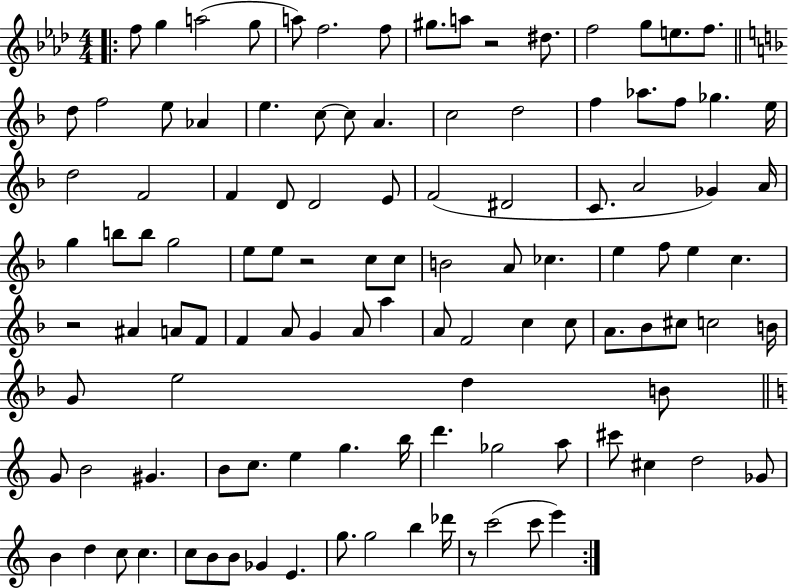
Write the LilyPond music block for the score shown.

{
  \clef treble
  \numericTimeSignature
  \time 4/4
  \key aes \major
  \repeat volta 2 { \bar ".|:" f''8 g''4 a''2( g''8 | a''8) f''2. f''8 | gis''8. a''8 r2 dis''8. | f''2 g''8 e''8. f''8. | \break \bar "||" \break \key f \major d''8 f''2 e''8 aes'4 | e''4. c''8~ c''8 a'4. | c''2 d''2 | f''4 aes''8. f''8 ges''4. e''16 | \break d''2 f'2 | f'4 d'8 d'2 e'8 | f'2( dis'2 | c'8. a'2 ges'4) a'16 | \break g''4 b''8 b''8 g''2 | e''8 e''8 r2 c''8 c''8 | b'2 a'8 ces''4. | e''4 f''8 e''4 c''4. | \break r2 ais'4 a'8 f'8 | f'4 a'8 g'4 a'8 a''4 | a'8 f'2 c''4 c''8 | a'8. bes'8 cis''8 c''2 b'16 | \break g'8 e''2 d''4 b'8 | \bar "||" \break \key c \major g'8 b'2 gis'4. | b'8 c''8. e''4 g''4. b''16 | d'''4. ges''2 a''8 | cis'''8 cis''4 d''2 ges'8 | \break b'4 d''4 c''8 c''4. | c''8 b'8 b'8 ges'4 e'4. | g''8. g''2 b''4 des'''16 | r8 c'''2( c'''8 e'''4) | \break }
}